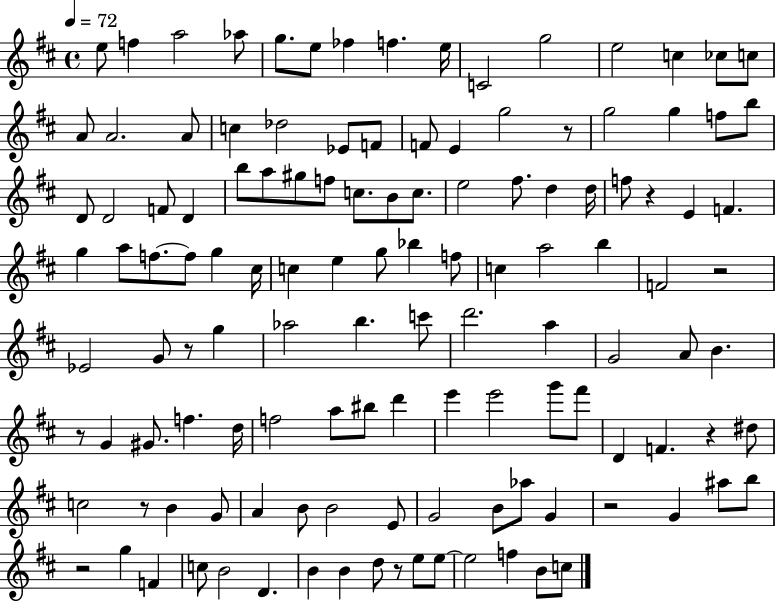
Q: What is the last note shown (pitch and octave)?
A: C5